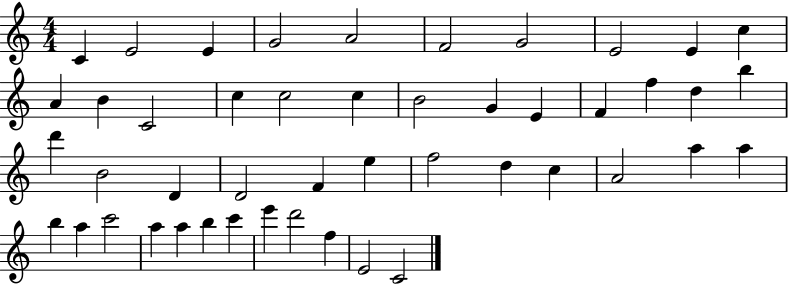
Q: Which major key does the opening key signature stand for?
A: C major